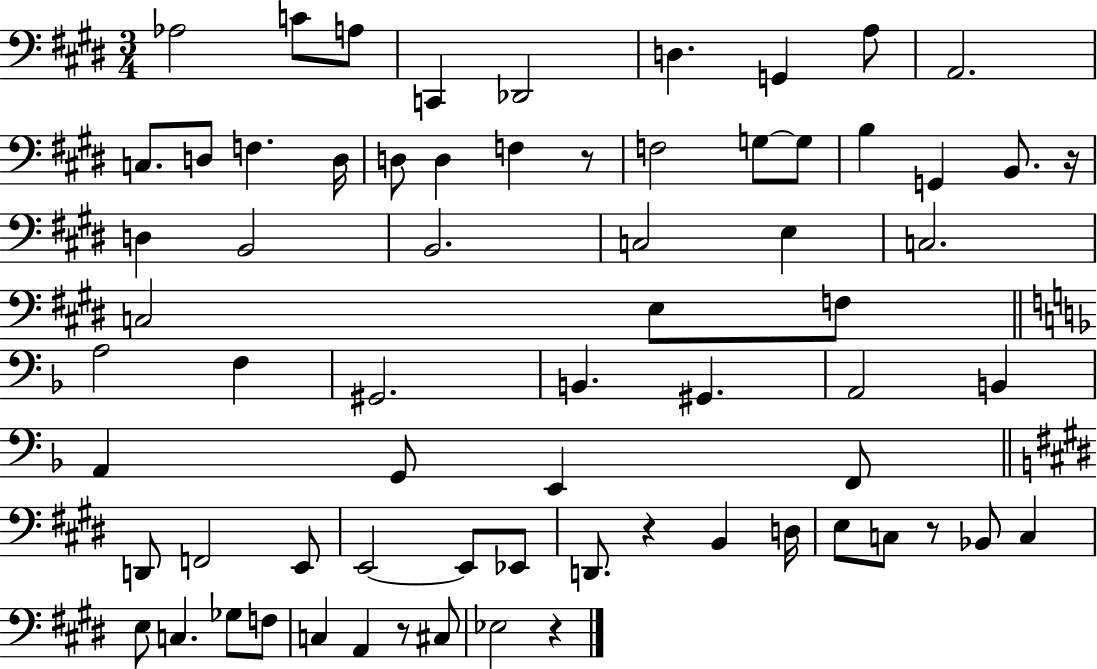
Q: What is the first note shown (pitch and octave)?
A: Ab3